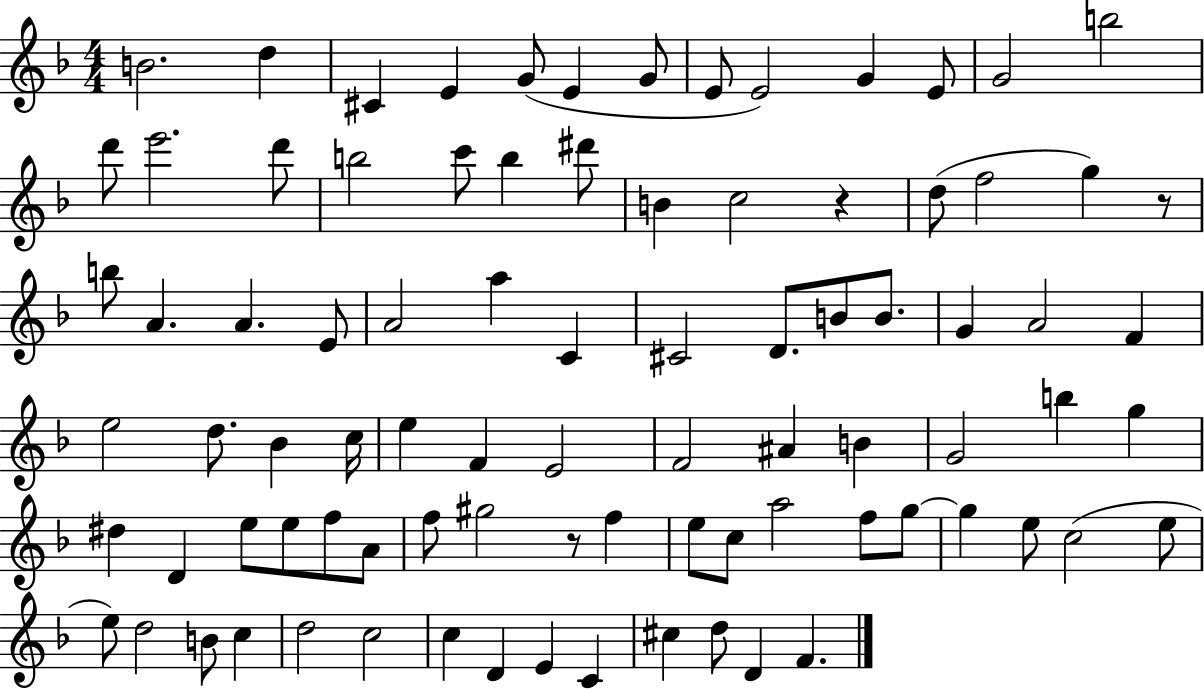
X:1
T:
M:4/4
L:1/8
K:F
=B6 d2 | ^C2 E2 (G E2 G | E E4) G2 E | G4 =b4 |
d' e'6 d' | =b4 c' =b2 ^d' | =B2 c4 z2 | (d f4 g2) z |
=b A3 A3 E | A4 a2 C2 | ^C4 D3/2 =B =B3/2 | G2 A4 F2 |
e4 d3/2 B2 c/2 | e2 F2 E4 | F4 ^A2 =B2 | G4 =b2 g2 |
^d2 =D2 e e f A | f ^g4 z f2 | e c a4 f g- | g2 e (c4 e |
e) d4 =B c2 | d4 c4 | c2 D2 E2 C2 | ^c2 d D2 F3 |]